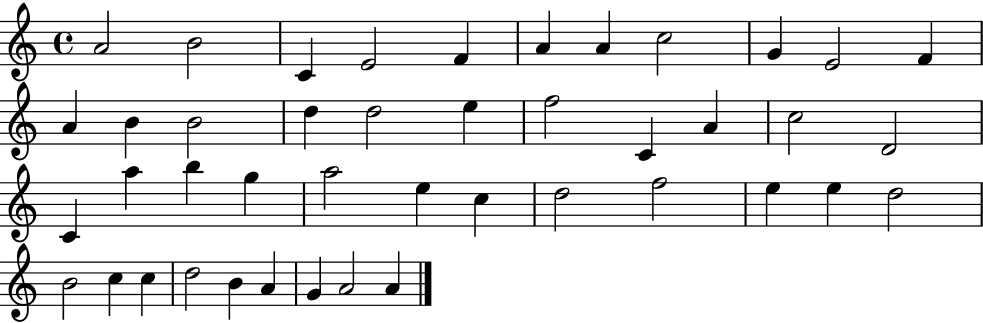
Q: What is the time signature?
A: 4/4